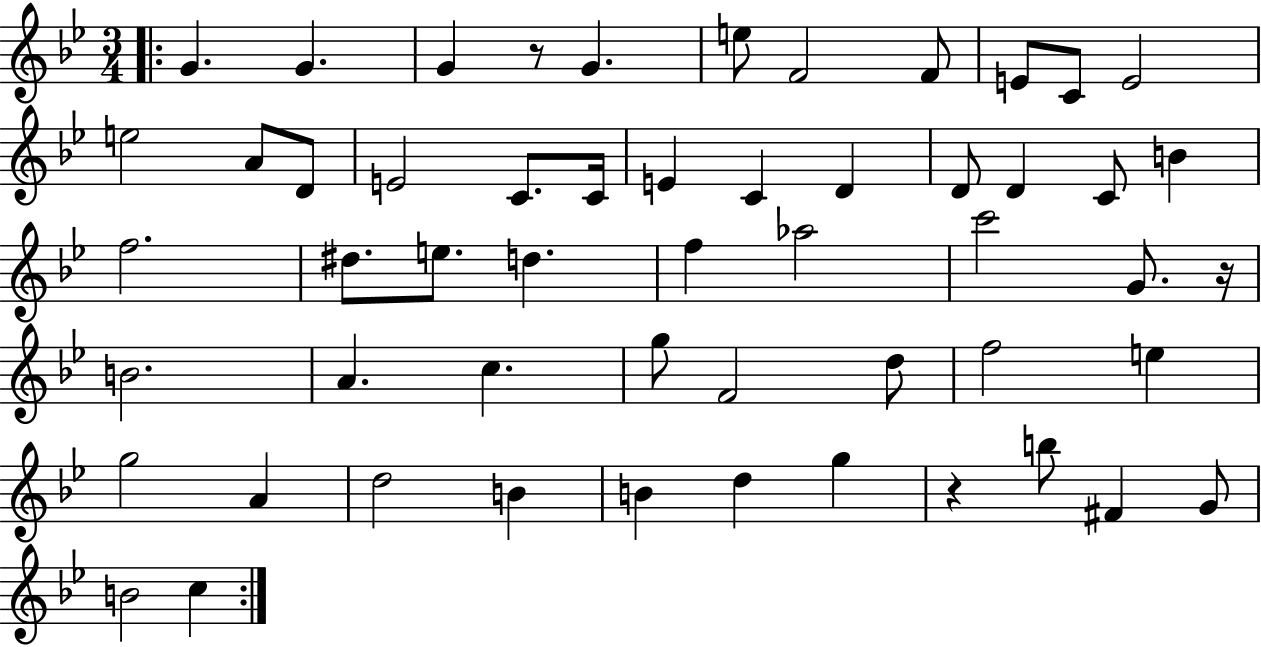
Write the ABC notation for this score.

X:1
T:
M:3/4
L:1/8
K:Bb
|: G3 G3 | G2 z G3 | =e F4 F | =E C =E4 |
=e4 A D | =E4 C3/2 C/2 | =E2 C2 D2 | D D2 C =B2 |
f6 | ^d3/2 =e3/2 =d3 | f2 _a4 | c'4 G3/2 z/2 |
=B6 | A3 c3 | g F4 d | f4 =e2 |
g4 A2 | d4 =B2 | =B2 d2 g2 | z2 =b ^F2 G |
=B4 c2 :|